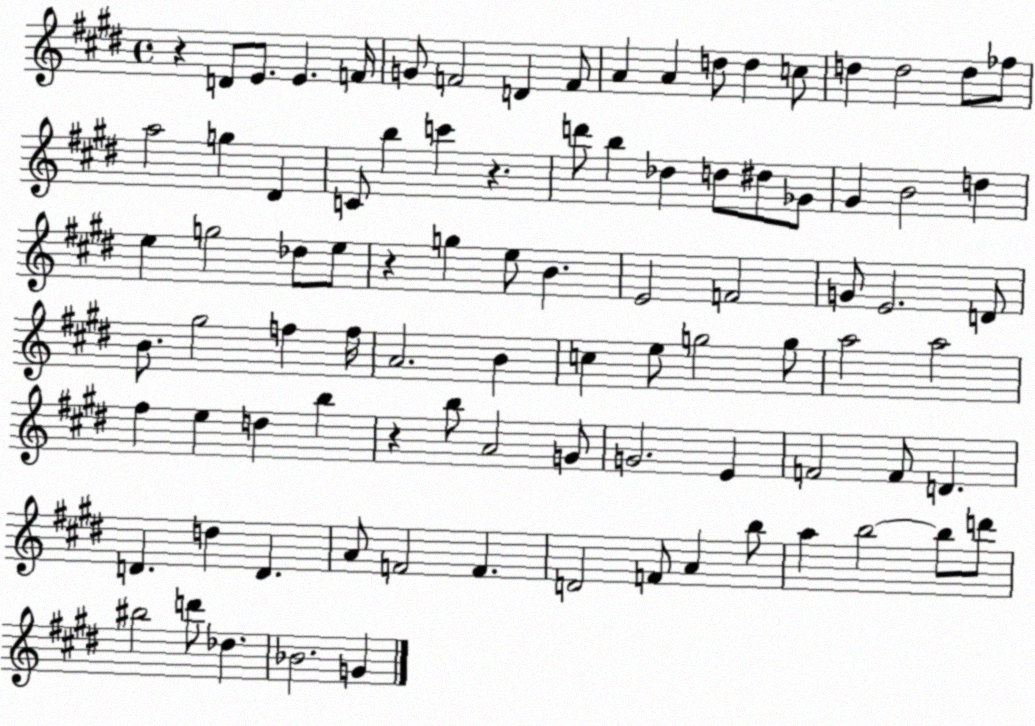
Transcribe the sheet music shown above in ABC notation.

X:1
T:
M:C
L:1/8
K:E
z2 =D E3/2 E3 =F/2 | =G =F4 =D2 =F | A2 A2 =d =d2 =c | =d2 =d4 =d _f |
a4 =g2 D2 | =C b2 =c'2 z3 | =d' b2 _d2 =d ^d _G | G2 B4 =d2 |
e2 =g4 _d e | z2 =g2 e B3 | E4 =F4 | =G E6 =D |
B3/2 g4 =f2 =f/2 | A6 B2 | =c2 e =g4 =g | a4 a4 |
f2 e2 =d2 b2 | z2 b A4 =G | =G6 E2 | =F4 =F =D3 |
=D3 =d2 =D3 | A =F4 =F3 | =D4 =F A2 b | a2 b4- b =d' |
^b4 =d' _d3 | _B6 =G2 |]